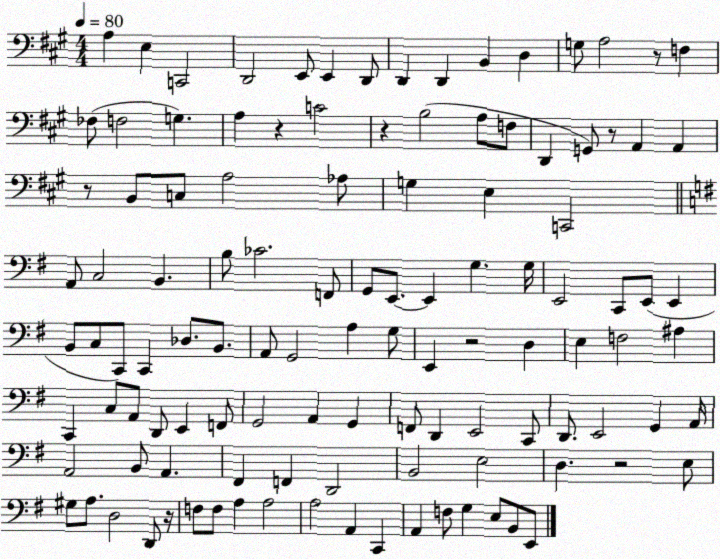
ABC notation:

X:1
T:
M:4/4
L:1/8
Q:1/4=80
K:A clef=bass
A,2 E,2 =C,,4 | D,,4 E,, E,,2 D,, | D,,2 D,,2 B,,2 D,2 | =G, A,4 z =F,2 |
(_F, =F,4 =G,3) | A,2 z2 =C4 | z2 (B,4 A, =F, | D,,2 =G,,) z A,,2 A,,2 |
z B,, =C, A,4 _A, | =G,2 E,2 =C,,4 ||
K:Em clef=bass
A,, C,4 B,,3 | B, _C6 =F,, | G,, E,,3/2- E,,2 G,3 G,/2 | E,,4 C,, (E,, E,,2 |
B,, C, C,,) C,,2 _D,3/2 B,,3/2 | A,, G,,4 A,2 G, | E,,2 z4 D,2 | E,2 =F,4 ^A,2 |
C,,2 C, A,, D,, E,,2 =F,, | G,,4 A,,2 G,,2 | =F,, D,,2 E,,4 C,, | D,,3/2 E,,4 G,,2 A,,/2 |
A,,4 B,, A,,3 | F,,2 =F,,2 D,,4 | B,,4 E,4 | D,3 z4 E, |
^G, A,3/2 D,4 D,, z/2 | =F, =F, A,2 A,4 | A,4 A,,2 C,,2 | A,,2 =F, G,2 E, B,, E,, |]